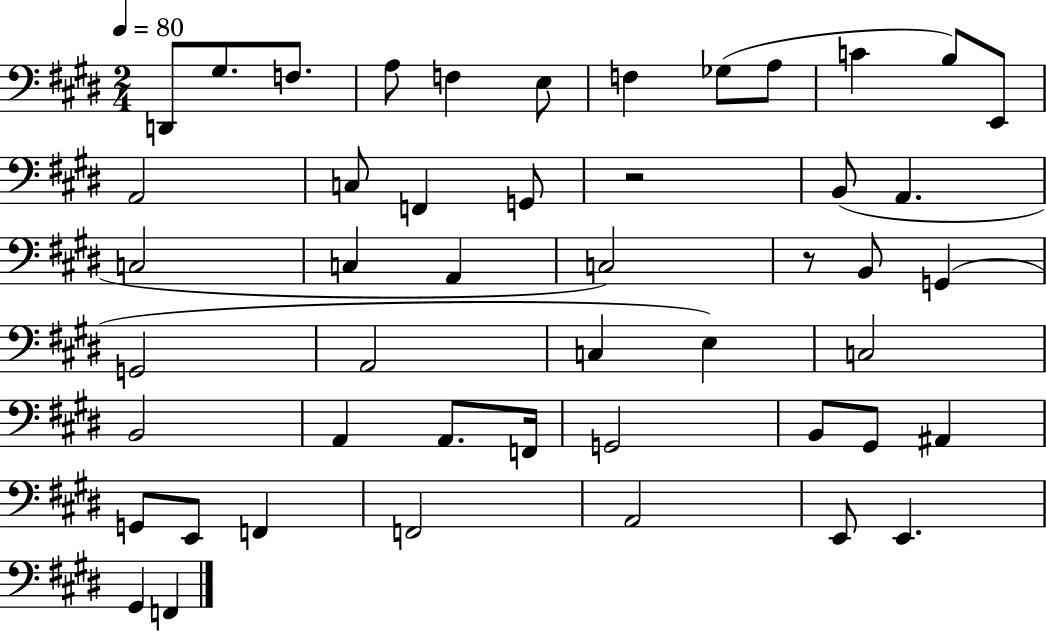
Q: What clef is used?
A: bass